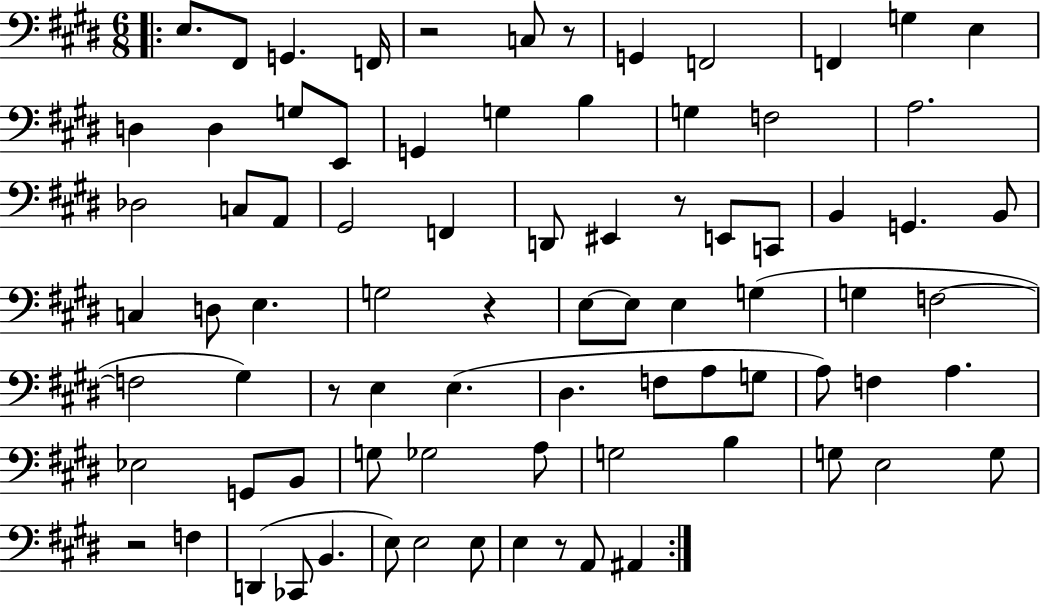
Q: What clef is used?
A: bass